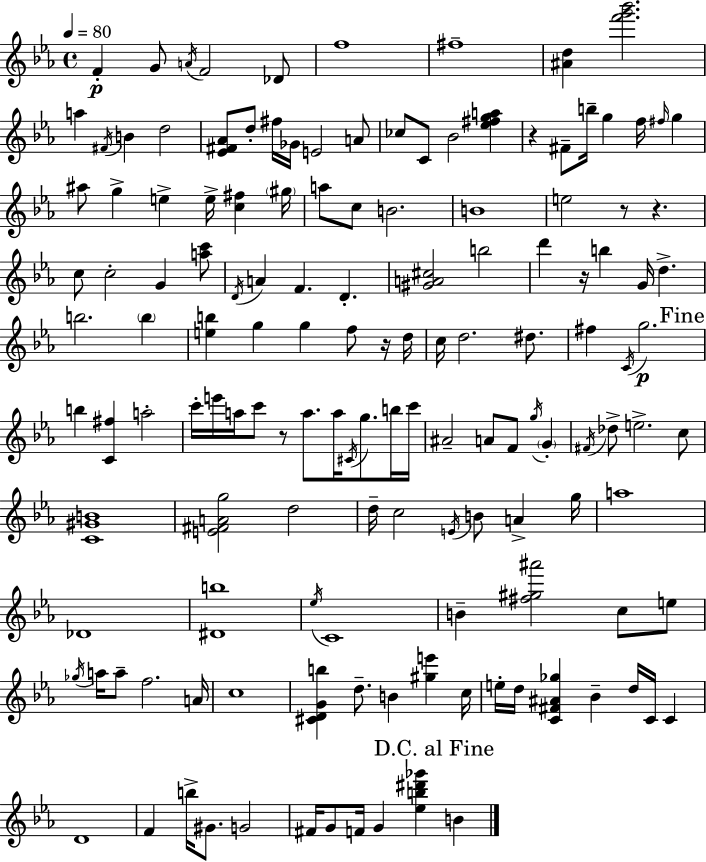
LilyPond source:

{
  \clef treble
  \time 4/4
  \defaultTimeSignature
  \key c \minor
  \tempo 4 = 80
  f'4-.\p g'8 \acciaccatura { a'16 } f'2 des'8 | f''1 | fis''1-- | <ais' d''>4 <f''' g''' bes'''>2. | \break a''4 \acciaccatura { fis'16 } b'4 d''2 | <ees' fis' aes'>8 d''8-. fis''16 ges'16 e'2 a'8 | ces''8 c'8 bes'2 <ees'' fis'' g'' a''>4 | r4 fis'8-- b''16-- g''4 f''16 \grace { fis''16 } g''4 | \break ais''8 g''4-> e''4-> e''16-> <c'' fis''>4 \parenthesize gis''16 | a''8 c''8 b'2. | b'1 | e''2 r8 r4. | \break c''8 c''2-. g'4 <a'' c'''>8 | \acciaccatura { d'16 } a'4 f'4. d'4.-. | <gis' a' cis''>2 b''2 | d'''4 r16 b''4 g'16 d''4.-> | \break b''2. \parenthesize b''4 | <e'' b''>4 g''4 g''4 f''8 r16 d''16 | c''16 d''2. dis''8. | fis''4 \acciaccatura { c'16 } g''2.\p | \break \once \override Score.RehearsalMark.break-visibility = #begin-of-line-invisible \once \override Score.RehearsalMark.self-alignment-X = #RIGHT \mark "Fine" b''4 <c' fis''>4 a''2-. | c'''16-. e'''16 a''16 c'''8 r8 a''8. a''16 \acciaccatura { cis'16 } g''8. b''16 c'''16 | ais'2-- a'8 f'8 \acciaccatura { g''16 } \parenthesize g'4-. | \acciaccatura { fis'16 } des''8-> e''2.-> c''8 | \break <c' gis' b'>1 | <e' fis' a' g''>2 d''2 | d''16-- c''2 \acciaccatura { e'16 } b'8 a'4-> g''16 | a''1 | \break des'1 | <dis' b''>1 | \acciaccatura { ees''16 } c'1 | b'4-- <fis'' gis'' ais'''>2 c''8 e''8 | \break \acciaccatura { ges''16 } a''16 a''8-- f''2. a'16 | c''1 | <cis' d' g' b''>4 d''8.-- b'4 <gis'' e'''>4 c''16 | e''16-. d''16 <c' fis' ais' ges''>4 bes'4-- d''16 c'16 c'4 | \break d'1 | f'4 b''16-> gis'8. g'2 | fis'16 g'8 f'16 g'4 <ees'' b'' dis''' ges'''>4 b'4 | \once \override Score.RehearsalMark.break-visibility = #begin-of-line-invisible \once \override Score.RehearsalMark.self-alignment-X = #RIGHT \mark "D.C. al Fine" \bar "|."
}